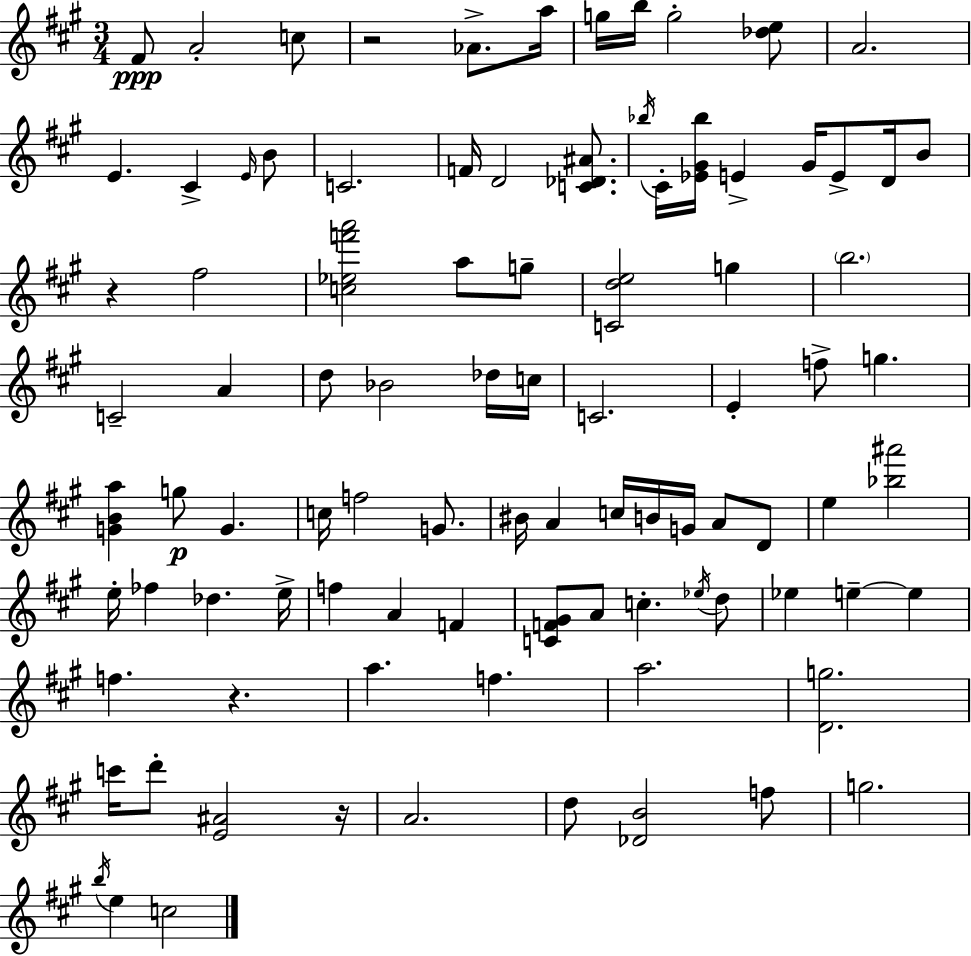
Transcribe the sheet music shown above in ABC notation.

X:1
T:
M:3/4
L:1/8
K:A
!ppp!F .A4 =c | z4 !accent!_A3/2 =a/2 | =g/2 b/2 .=g4 [_de] | A6 |
E3 !accent!C2 {E/2} B | =C6 | =F/2 D4 [=C_D^A]3/2 | {/_b/2} .C/2 [_EG_b]/2 !accent!=E2 G/2 !accent!=E D/2 =B |
z2 f4 | [=c_e=f'a']4 a !tenuto!=g | [=Cde]4 =g2 | b6 |
!tenuto!=C4 A2 | d _B4 _d/2 =c/2 | =C6 | .E2 !accent!=f =g3 |
[=GBa]2 !p!=g =G3 | =c/2 =f4 =G3/2 | ^B/2 A2 =c/2 =B/2 =G/2 A D | e2 [_b^a']4 |
.e/2 _f2 _d3 !accent!e/2 | =f2 A2 =F2 | [=C=FG] A .=c3 {/_e/2} d | _e2 !tenuto!=e2- =e2 |
=f3 z3 | a3 =f3 | a6 | [D=g]6 |
=c'/2 .d' [E^A]4 z/2 | A6 | d [_DB]4 =f | =g6 |
{/b/2} e2 =c4 |]